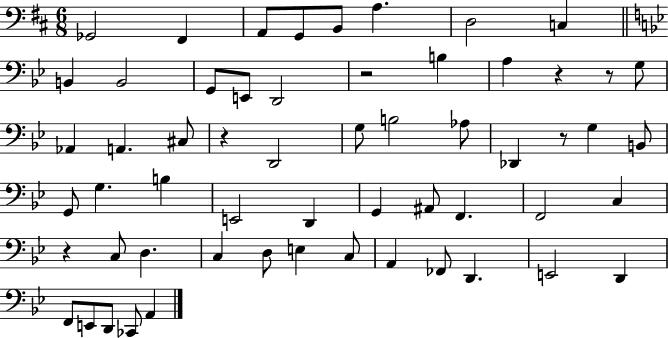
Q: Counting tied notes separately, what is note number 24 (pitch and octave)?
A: Db2